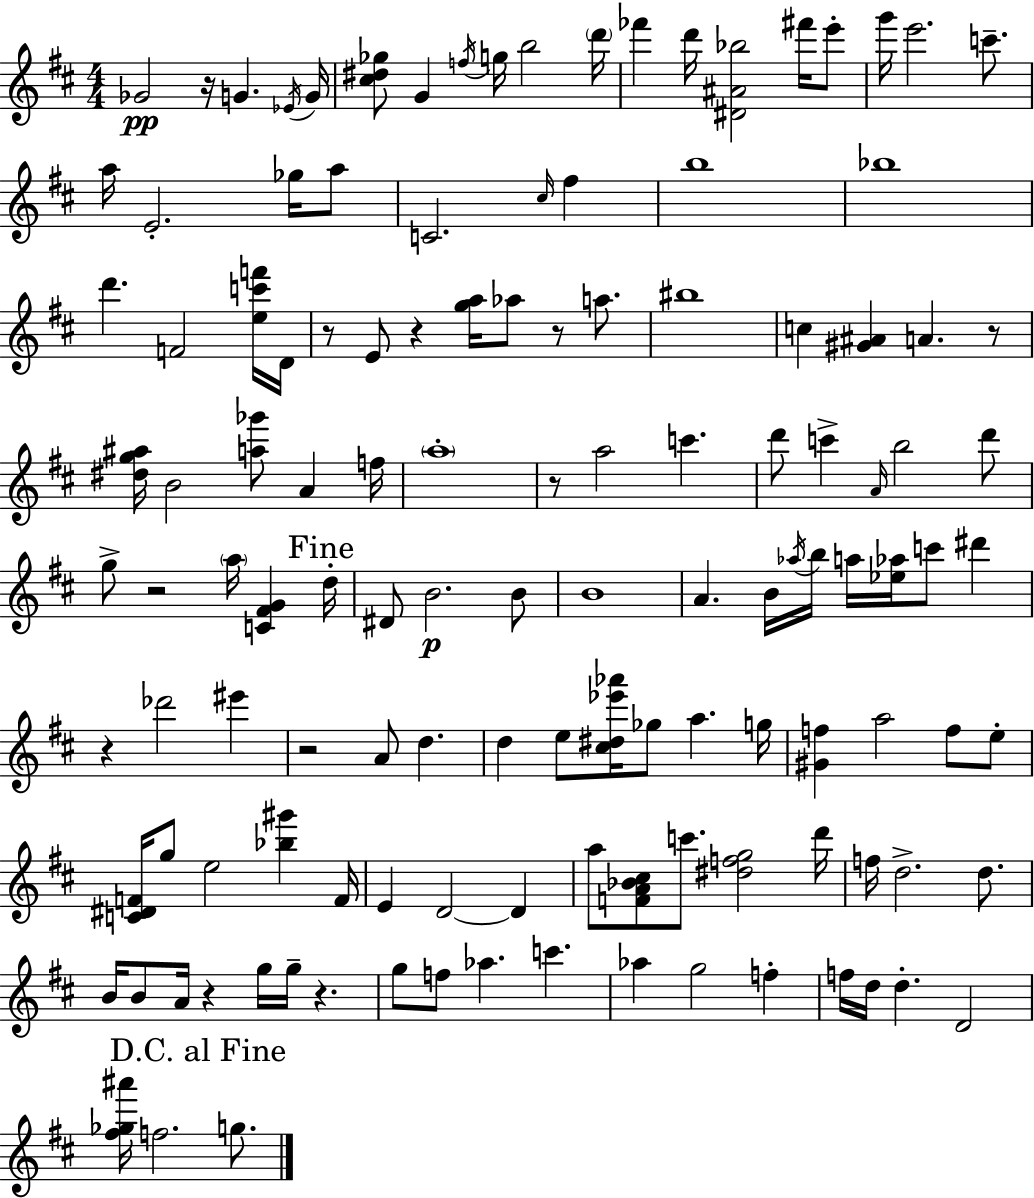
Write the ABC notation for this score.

X:1
T:
M:4/4
L:1/8
K:D
!pp!_G4 z/2 =G3 {/_E/2} =G/2 | [c^d_g] =G2 {/=f/2} =g/2 b4 =d'/2 | _f'2 d'/2 [^D^A_b]4 ^f'/2 .e' | g'/2 e'6 !tenuto!=c'3/2 |
a/2 .E6 _g/2 a | =C6 {^c/2} f2 | b8 | _b8 |
d'3 =F4 [e=c'=f']/2 D/2 | z E z2 [ga]/2 _a z =a3/2 | ^b8 | =c2 [^G^A]2 =A3 z |
[^dg^a]/2 B4 [=a_g'] =A2 =f/2 | .a8 | z a4 =c'3 | d' !accent!=c'2 {A/2} b4 d' |
!accent!g z4 a/2 [=CFG]2 .d/2 "^Fine"| ^D !p!B6 B | B8 | A3 B/2 {/_a/2} b/2 =a/2 [_e_a]/2 =c' ^d'2 |
z2 _d'4 ^e'2 | z4 A d3 | d2 e [c^d_e'_a']/2 _g =a3 =g/2 | [^G=f]2 a4 =f .e |
[=C^D=F]/2 g e4 [_b^g']2 =F/2 | E2 D4- D2 | a [=FA_Bc] =c'3/2 [^d=fg]4 =d'/2 | =f/2 !accent!d6 d3/2 |
B/2 B A/2 z2 g/2 !tenuto!g/2 z3 | g =f _a3 =c'3 | _a2 g4 .=f2 | =f/2 d/2 .d3 D4 |
[f_g^a']/2 =f6 =g3/2 "^D.C. al Fine"|]